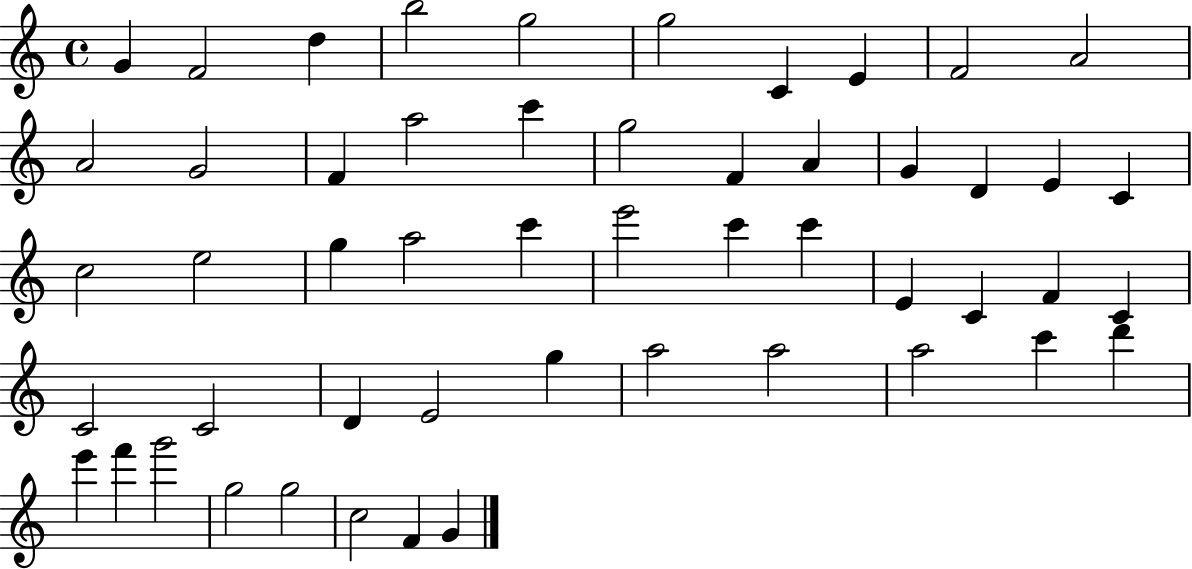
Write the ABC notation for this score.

X:1
T:
M:C
L:1/8
K:C
G2 F4 d2 | b4 g4 | g4 C2 E2 | F4 A4 |
A4 G4 | F2 a4 c'2 | g4 F2 A2 | G2 D2 E2 C2 |
c4 e4 | g2 a4 c'2 | e'4 c'2 c'2 | E2 C2 F2 C2 |
C4 C4 | D2 E4 g2 | a4 a4 | a4 c'2 d'2 |
e'2 f'2 g'4 | g4 g4 | c4 F2 G2 |]